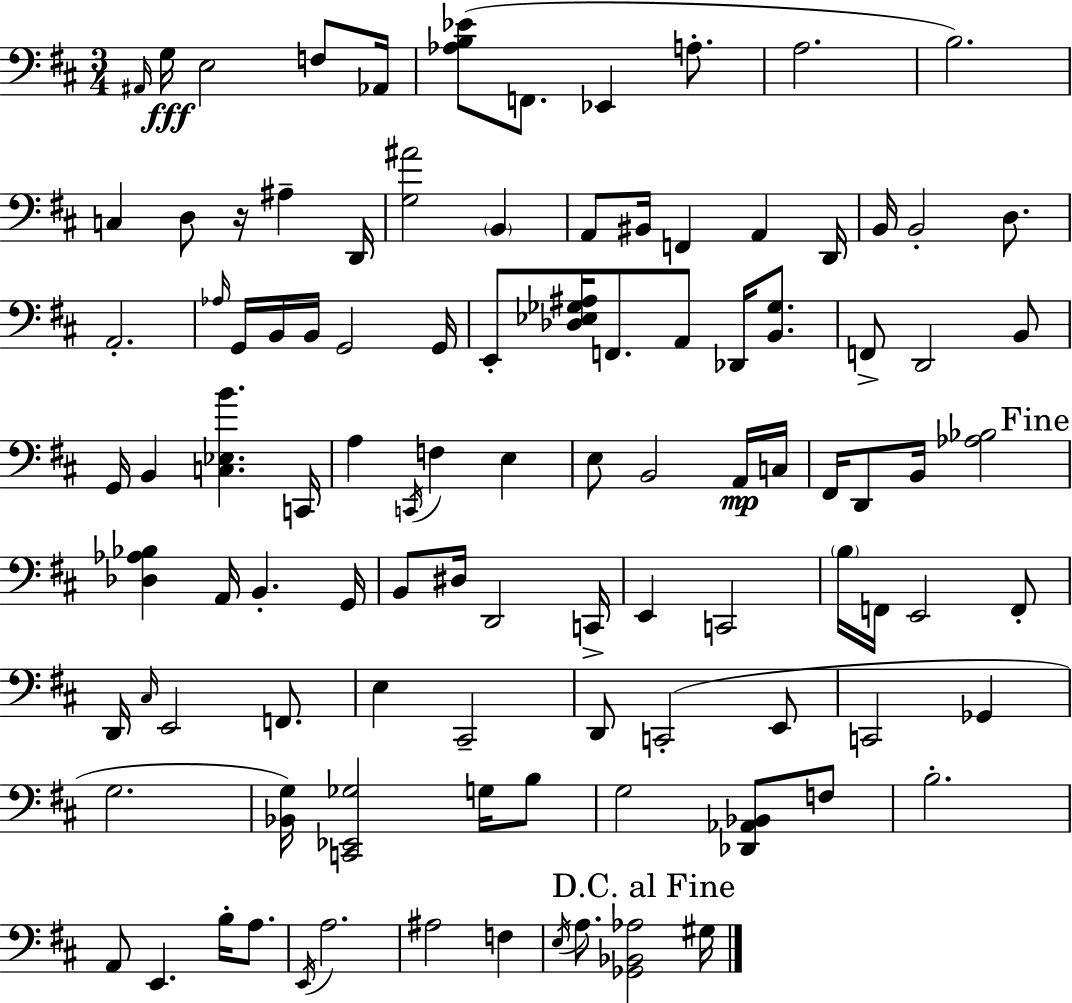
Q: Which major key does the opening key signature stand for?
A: D major